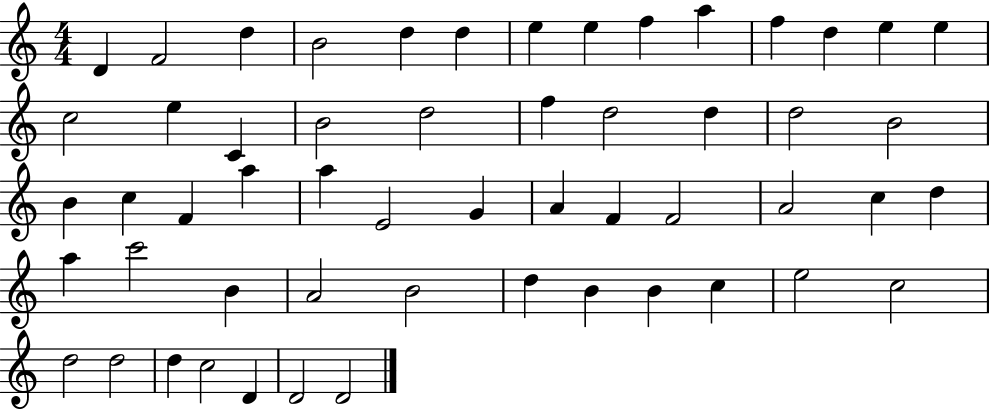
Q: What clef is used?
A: treble